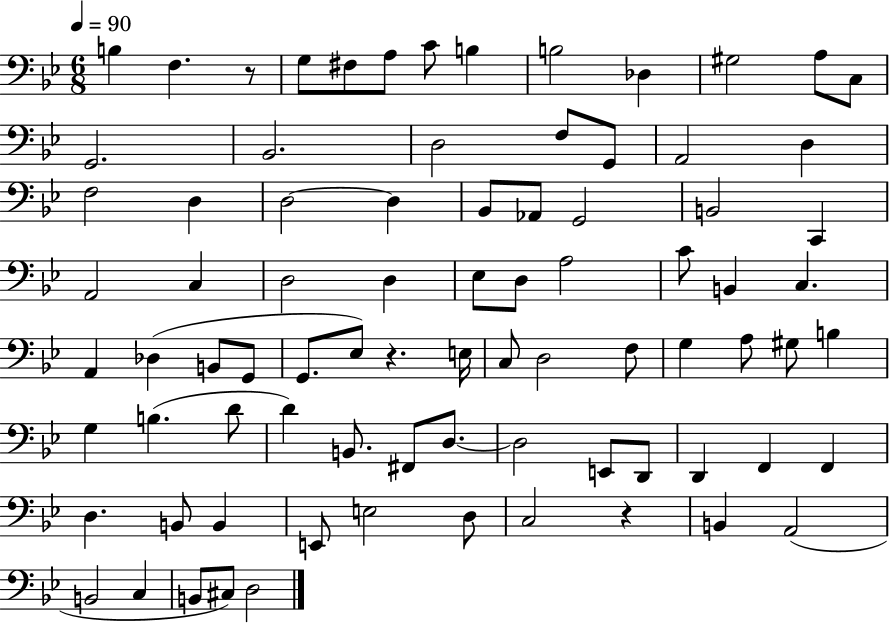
B3/q F3/q. R/e G3/e F#3/e A3/e C4/e B3/q B3/h Db3/q G#3/h A3/e C3/e G2/h. Bb2/h. D3/h F3/e G2/e A2/h D3/q F3/h D3/q D3/h D3/q Bb2/e Ab2/e G2/h B2/h C2/q A2/h C3/q D3/h D3/q Eb3/e D3/e A3/h C4/e B2/q C3/q. A2/q Db3/q B2/e G2/e G2/e. Eb3/e R/q. E3/s C3/e D3/h F3/e G3/q A3/e G#3/e B3/q G3/q B3/q. D4/e D4/q B2/e. F#2/e D3/e. D3/h E2/e D2/e D2/q F2/q F2/q D3/q. B2/e B2/q E2/e E3/h D3/e C3/h R/q B2/q A2/h B2/h C3/q B2/e C#3/e D3/h